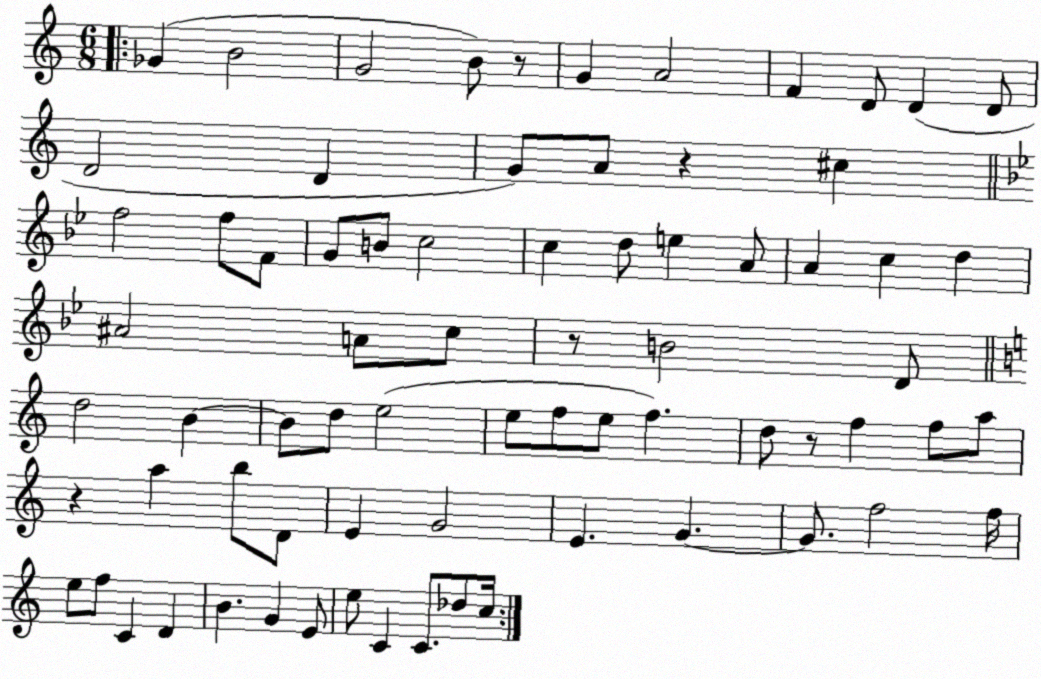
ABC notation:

X:1
T:
M:6/8
L:1/8
K:C
|: (_G2 B4 | G4 B) z | G2 A4 | F2 D (D2 D |
D4 D2 | G) A z2 ^c2 ||
K:Bb
f4 f F | G =B c4 | c2 d =e2 A | A2 c2 d2 |
^A4 =A c | z =B4 D ||
K:Am
d4 B2- | B d (e4 | e f e f3) | d z f2 f a |
z2 a2 b D | E2 G4 | E3 G3- | G3/2 f4 f/2 |
e f C2 D2 | B3 G2 E | e C2 C3/2 _d c/2 :|